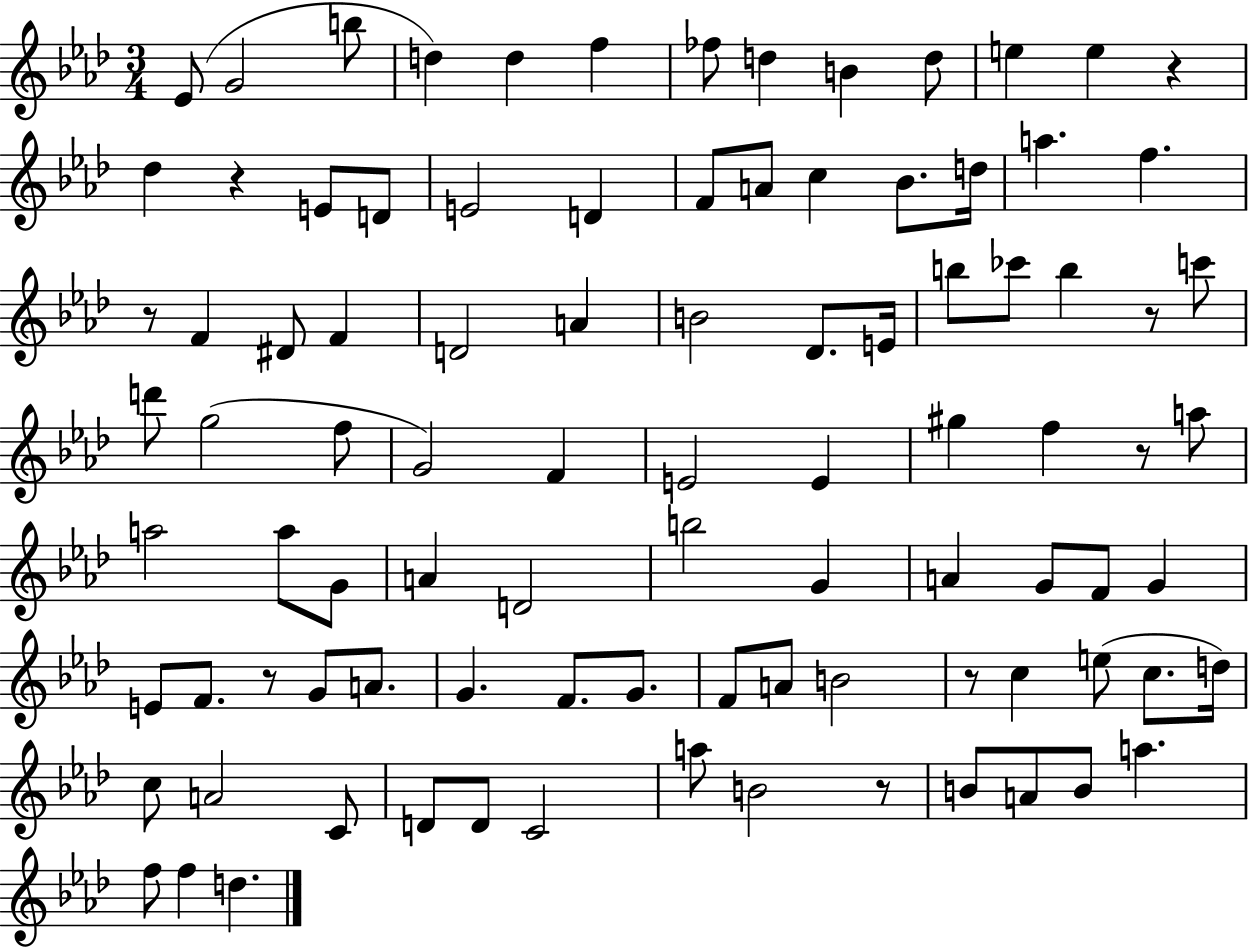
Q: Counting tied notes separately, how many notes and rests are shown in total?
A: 94